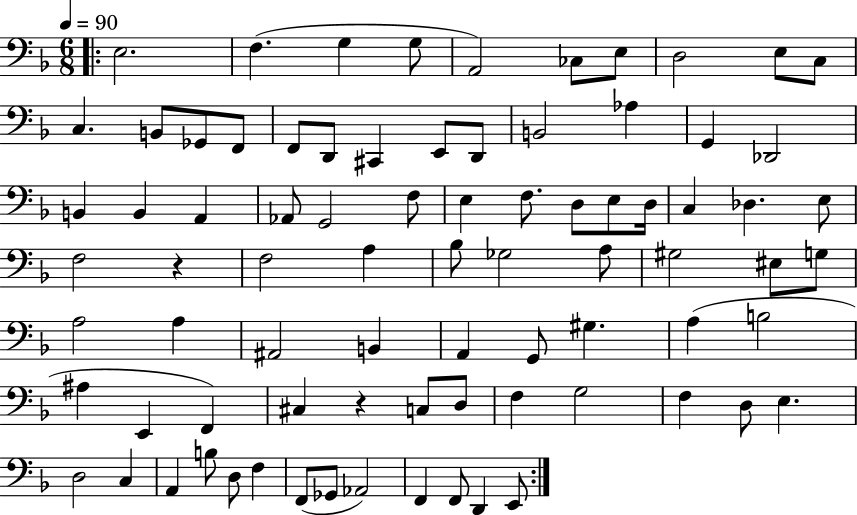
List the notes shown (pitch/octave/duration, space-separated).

E3/h. F3/q. G3/q G3/e A2/h Cb3/e E3/e D3/h E3/e C3/e C3/q. B2/e Gb2/e F2/e F2/e D2/e C#2/q E2/e D2/e B2/h Ab3/q G2/q Db2/h B2/q B2/q A2/q Ab2/e G2/h F3/e E3/q F3/e. D3/e E3/e D3/s C3/q Db3/q. E3/e F3/h R/q F3/h A3/q Bb3/e Gb3/h A3/e G#3/h E#3/e G3/e A3/h A3/q A#2/h B2/q A2/q G2/e G#3/q. A3/q B3/h A#3/q E2/q F2/q C#3/q R/q C3/e D3/e F3/q G3/h F3/q D3/e E3/q. D3/h C3/q A2/q B3/e D3/e F3/q F2/e Gb2/e Ab2/h F2/q F2/e D2/q E2/e